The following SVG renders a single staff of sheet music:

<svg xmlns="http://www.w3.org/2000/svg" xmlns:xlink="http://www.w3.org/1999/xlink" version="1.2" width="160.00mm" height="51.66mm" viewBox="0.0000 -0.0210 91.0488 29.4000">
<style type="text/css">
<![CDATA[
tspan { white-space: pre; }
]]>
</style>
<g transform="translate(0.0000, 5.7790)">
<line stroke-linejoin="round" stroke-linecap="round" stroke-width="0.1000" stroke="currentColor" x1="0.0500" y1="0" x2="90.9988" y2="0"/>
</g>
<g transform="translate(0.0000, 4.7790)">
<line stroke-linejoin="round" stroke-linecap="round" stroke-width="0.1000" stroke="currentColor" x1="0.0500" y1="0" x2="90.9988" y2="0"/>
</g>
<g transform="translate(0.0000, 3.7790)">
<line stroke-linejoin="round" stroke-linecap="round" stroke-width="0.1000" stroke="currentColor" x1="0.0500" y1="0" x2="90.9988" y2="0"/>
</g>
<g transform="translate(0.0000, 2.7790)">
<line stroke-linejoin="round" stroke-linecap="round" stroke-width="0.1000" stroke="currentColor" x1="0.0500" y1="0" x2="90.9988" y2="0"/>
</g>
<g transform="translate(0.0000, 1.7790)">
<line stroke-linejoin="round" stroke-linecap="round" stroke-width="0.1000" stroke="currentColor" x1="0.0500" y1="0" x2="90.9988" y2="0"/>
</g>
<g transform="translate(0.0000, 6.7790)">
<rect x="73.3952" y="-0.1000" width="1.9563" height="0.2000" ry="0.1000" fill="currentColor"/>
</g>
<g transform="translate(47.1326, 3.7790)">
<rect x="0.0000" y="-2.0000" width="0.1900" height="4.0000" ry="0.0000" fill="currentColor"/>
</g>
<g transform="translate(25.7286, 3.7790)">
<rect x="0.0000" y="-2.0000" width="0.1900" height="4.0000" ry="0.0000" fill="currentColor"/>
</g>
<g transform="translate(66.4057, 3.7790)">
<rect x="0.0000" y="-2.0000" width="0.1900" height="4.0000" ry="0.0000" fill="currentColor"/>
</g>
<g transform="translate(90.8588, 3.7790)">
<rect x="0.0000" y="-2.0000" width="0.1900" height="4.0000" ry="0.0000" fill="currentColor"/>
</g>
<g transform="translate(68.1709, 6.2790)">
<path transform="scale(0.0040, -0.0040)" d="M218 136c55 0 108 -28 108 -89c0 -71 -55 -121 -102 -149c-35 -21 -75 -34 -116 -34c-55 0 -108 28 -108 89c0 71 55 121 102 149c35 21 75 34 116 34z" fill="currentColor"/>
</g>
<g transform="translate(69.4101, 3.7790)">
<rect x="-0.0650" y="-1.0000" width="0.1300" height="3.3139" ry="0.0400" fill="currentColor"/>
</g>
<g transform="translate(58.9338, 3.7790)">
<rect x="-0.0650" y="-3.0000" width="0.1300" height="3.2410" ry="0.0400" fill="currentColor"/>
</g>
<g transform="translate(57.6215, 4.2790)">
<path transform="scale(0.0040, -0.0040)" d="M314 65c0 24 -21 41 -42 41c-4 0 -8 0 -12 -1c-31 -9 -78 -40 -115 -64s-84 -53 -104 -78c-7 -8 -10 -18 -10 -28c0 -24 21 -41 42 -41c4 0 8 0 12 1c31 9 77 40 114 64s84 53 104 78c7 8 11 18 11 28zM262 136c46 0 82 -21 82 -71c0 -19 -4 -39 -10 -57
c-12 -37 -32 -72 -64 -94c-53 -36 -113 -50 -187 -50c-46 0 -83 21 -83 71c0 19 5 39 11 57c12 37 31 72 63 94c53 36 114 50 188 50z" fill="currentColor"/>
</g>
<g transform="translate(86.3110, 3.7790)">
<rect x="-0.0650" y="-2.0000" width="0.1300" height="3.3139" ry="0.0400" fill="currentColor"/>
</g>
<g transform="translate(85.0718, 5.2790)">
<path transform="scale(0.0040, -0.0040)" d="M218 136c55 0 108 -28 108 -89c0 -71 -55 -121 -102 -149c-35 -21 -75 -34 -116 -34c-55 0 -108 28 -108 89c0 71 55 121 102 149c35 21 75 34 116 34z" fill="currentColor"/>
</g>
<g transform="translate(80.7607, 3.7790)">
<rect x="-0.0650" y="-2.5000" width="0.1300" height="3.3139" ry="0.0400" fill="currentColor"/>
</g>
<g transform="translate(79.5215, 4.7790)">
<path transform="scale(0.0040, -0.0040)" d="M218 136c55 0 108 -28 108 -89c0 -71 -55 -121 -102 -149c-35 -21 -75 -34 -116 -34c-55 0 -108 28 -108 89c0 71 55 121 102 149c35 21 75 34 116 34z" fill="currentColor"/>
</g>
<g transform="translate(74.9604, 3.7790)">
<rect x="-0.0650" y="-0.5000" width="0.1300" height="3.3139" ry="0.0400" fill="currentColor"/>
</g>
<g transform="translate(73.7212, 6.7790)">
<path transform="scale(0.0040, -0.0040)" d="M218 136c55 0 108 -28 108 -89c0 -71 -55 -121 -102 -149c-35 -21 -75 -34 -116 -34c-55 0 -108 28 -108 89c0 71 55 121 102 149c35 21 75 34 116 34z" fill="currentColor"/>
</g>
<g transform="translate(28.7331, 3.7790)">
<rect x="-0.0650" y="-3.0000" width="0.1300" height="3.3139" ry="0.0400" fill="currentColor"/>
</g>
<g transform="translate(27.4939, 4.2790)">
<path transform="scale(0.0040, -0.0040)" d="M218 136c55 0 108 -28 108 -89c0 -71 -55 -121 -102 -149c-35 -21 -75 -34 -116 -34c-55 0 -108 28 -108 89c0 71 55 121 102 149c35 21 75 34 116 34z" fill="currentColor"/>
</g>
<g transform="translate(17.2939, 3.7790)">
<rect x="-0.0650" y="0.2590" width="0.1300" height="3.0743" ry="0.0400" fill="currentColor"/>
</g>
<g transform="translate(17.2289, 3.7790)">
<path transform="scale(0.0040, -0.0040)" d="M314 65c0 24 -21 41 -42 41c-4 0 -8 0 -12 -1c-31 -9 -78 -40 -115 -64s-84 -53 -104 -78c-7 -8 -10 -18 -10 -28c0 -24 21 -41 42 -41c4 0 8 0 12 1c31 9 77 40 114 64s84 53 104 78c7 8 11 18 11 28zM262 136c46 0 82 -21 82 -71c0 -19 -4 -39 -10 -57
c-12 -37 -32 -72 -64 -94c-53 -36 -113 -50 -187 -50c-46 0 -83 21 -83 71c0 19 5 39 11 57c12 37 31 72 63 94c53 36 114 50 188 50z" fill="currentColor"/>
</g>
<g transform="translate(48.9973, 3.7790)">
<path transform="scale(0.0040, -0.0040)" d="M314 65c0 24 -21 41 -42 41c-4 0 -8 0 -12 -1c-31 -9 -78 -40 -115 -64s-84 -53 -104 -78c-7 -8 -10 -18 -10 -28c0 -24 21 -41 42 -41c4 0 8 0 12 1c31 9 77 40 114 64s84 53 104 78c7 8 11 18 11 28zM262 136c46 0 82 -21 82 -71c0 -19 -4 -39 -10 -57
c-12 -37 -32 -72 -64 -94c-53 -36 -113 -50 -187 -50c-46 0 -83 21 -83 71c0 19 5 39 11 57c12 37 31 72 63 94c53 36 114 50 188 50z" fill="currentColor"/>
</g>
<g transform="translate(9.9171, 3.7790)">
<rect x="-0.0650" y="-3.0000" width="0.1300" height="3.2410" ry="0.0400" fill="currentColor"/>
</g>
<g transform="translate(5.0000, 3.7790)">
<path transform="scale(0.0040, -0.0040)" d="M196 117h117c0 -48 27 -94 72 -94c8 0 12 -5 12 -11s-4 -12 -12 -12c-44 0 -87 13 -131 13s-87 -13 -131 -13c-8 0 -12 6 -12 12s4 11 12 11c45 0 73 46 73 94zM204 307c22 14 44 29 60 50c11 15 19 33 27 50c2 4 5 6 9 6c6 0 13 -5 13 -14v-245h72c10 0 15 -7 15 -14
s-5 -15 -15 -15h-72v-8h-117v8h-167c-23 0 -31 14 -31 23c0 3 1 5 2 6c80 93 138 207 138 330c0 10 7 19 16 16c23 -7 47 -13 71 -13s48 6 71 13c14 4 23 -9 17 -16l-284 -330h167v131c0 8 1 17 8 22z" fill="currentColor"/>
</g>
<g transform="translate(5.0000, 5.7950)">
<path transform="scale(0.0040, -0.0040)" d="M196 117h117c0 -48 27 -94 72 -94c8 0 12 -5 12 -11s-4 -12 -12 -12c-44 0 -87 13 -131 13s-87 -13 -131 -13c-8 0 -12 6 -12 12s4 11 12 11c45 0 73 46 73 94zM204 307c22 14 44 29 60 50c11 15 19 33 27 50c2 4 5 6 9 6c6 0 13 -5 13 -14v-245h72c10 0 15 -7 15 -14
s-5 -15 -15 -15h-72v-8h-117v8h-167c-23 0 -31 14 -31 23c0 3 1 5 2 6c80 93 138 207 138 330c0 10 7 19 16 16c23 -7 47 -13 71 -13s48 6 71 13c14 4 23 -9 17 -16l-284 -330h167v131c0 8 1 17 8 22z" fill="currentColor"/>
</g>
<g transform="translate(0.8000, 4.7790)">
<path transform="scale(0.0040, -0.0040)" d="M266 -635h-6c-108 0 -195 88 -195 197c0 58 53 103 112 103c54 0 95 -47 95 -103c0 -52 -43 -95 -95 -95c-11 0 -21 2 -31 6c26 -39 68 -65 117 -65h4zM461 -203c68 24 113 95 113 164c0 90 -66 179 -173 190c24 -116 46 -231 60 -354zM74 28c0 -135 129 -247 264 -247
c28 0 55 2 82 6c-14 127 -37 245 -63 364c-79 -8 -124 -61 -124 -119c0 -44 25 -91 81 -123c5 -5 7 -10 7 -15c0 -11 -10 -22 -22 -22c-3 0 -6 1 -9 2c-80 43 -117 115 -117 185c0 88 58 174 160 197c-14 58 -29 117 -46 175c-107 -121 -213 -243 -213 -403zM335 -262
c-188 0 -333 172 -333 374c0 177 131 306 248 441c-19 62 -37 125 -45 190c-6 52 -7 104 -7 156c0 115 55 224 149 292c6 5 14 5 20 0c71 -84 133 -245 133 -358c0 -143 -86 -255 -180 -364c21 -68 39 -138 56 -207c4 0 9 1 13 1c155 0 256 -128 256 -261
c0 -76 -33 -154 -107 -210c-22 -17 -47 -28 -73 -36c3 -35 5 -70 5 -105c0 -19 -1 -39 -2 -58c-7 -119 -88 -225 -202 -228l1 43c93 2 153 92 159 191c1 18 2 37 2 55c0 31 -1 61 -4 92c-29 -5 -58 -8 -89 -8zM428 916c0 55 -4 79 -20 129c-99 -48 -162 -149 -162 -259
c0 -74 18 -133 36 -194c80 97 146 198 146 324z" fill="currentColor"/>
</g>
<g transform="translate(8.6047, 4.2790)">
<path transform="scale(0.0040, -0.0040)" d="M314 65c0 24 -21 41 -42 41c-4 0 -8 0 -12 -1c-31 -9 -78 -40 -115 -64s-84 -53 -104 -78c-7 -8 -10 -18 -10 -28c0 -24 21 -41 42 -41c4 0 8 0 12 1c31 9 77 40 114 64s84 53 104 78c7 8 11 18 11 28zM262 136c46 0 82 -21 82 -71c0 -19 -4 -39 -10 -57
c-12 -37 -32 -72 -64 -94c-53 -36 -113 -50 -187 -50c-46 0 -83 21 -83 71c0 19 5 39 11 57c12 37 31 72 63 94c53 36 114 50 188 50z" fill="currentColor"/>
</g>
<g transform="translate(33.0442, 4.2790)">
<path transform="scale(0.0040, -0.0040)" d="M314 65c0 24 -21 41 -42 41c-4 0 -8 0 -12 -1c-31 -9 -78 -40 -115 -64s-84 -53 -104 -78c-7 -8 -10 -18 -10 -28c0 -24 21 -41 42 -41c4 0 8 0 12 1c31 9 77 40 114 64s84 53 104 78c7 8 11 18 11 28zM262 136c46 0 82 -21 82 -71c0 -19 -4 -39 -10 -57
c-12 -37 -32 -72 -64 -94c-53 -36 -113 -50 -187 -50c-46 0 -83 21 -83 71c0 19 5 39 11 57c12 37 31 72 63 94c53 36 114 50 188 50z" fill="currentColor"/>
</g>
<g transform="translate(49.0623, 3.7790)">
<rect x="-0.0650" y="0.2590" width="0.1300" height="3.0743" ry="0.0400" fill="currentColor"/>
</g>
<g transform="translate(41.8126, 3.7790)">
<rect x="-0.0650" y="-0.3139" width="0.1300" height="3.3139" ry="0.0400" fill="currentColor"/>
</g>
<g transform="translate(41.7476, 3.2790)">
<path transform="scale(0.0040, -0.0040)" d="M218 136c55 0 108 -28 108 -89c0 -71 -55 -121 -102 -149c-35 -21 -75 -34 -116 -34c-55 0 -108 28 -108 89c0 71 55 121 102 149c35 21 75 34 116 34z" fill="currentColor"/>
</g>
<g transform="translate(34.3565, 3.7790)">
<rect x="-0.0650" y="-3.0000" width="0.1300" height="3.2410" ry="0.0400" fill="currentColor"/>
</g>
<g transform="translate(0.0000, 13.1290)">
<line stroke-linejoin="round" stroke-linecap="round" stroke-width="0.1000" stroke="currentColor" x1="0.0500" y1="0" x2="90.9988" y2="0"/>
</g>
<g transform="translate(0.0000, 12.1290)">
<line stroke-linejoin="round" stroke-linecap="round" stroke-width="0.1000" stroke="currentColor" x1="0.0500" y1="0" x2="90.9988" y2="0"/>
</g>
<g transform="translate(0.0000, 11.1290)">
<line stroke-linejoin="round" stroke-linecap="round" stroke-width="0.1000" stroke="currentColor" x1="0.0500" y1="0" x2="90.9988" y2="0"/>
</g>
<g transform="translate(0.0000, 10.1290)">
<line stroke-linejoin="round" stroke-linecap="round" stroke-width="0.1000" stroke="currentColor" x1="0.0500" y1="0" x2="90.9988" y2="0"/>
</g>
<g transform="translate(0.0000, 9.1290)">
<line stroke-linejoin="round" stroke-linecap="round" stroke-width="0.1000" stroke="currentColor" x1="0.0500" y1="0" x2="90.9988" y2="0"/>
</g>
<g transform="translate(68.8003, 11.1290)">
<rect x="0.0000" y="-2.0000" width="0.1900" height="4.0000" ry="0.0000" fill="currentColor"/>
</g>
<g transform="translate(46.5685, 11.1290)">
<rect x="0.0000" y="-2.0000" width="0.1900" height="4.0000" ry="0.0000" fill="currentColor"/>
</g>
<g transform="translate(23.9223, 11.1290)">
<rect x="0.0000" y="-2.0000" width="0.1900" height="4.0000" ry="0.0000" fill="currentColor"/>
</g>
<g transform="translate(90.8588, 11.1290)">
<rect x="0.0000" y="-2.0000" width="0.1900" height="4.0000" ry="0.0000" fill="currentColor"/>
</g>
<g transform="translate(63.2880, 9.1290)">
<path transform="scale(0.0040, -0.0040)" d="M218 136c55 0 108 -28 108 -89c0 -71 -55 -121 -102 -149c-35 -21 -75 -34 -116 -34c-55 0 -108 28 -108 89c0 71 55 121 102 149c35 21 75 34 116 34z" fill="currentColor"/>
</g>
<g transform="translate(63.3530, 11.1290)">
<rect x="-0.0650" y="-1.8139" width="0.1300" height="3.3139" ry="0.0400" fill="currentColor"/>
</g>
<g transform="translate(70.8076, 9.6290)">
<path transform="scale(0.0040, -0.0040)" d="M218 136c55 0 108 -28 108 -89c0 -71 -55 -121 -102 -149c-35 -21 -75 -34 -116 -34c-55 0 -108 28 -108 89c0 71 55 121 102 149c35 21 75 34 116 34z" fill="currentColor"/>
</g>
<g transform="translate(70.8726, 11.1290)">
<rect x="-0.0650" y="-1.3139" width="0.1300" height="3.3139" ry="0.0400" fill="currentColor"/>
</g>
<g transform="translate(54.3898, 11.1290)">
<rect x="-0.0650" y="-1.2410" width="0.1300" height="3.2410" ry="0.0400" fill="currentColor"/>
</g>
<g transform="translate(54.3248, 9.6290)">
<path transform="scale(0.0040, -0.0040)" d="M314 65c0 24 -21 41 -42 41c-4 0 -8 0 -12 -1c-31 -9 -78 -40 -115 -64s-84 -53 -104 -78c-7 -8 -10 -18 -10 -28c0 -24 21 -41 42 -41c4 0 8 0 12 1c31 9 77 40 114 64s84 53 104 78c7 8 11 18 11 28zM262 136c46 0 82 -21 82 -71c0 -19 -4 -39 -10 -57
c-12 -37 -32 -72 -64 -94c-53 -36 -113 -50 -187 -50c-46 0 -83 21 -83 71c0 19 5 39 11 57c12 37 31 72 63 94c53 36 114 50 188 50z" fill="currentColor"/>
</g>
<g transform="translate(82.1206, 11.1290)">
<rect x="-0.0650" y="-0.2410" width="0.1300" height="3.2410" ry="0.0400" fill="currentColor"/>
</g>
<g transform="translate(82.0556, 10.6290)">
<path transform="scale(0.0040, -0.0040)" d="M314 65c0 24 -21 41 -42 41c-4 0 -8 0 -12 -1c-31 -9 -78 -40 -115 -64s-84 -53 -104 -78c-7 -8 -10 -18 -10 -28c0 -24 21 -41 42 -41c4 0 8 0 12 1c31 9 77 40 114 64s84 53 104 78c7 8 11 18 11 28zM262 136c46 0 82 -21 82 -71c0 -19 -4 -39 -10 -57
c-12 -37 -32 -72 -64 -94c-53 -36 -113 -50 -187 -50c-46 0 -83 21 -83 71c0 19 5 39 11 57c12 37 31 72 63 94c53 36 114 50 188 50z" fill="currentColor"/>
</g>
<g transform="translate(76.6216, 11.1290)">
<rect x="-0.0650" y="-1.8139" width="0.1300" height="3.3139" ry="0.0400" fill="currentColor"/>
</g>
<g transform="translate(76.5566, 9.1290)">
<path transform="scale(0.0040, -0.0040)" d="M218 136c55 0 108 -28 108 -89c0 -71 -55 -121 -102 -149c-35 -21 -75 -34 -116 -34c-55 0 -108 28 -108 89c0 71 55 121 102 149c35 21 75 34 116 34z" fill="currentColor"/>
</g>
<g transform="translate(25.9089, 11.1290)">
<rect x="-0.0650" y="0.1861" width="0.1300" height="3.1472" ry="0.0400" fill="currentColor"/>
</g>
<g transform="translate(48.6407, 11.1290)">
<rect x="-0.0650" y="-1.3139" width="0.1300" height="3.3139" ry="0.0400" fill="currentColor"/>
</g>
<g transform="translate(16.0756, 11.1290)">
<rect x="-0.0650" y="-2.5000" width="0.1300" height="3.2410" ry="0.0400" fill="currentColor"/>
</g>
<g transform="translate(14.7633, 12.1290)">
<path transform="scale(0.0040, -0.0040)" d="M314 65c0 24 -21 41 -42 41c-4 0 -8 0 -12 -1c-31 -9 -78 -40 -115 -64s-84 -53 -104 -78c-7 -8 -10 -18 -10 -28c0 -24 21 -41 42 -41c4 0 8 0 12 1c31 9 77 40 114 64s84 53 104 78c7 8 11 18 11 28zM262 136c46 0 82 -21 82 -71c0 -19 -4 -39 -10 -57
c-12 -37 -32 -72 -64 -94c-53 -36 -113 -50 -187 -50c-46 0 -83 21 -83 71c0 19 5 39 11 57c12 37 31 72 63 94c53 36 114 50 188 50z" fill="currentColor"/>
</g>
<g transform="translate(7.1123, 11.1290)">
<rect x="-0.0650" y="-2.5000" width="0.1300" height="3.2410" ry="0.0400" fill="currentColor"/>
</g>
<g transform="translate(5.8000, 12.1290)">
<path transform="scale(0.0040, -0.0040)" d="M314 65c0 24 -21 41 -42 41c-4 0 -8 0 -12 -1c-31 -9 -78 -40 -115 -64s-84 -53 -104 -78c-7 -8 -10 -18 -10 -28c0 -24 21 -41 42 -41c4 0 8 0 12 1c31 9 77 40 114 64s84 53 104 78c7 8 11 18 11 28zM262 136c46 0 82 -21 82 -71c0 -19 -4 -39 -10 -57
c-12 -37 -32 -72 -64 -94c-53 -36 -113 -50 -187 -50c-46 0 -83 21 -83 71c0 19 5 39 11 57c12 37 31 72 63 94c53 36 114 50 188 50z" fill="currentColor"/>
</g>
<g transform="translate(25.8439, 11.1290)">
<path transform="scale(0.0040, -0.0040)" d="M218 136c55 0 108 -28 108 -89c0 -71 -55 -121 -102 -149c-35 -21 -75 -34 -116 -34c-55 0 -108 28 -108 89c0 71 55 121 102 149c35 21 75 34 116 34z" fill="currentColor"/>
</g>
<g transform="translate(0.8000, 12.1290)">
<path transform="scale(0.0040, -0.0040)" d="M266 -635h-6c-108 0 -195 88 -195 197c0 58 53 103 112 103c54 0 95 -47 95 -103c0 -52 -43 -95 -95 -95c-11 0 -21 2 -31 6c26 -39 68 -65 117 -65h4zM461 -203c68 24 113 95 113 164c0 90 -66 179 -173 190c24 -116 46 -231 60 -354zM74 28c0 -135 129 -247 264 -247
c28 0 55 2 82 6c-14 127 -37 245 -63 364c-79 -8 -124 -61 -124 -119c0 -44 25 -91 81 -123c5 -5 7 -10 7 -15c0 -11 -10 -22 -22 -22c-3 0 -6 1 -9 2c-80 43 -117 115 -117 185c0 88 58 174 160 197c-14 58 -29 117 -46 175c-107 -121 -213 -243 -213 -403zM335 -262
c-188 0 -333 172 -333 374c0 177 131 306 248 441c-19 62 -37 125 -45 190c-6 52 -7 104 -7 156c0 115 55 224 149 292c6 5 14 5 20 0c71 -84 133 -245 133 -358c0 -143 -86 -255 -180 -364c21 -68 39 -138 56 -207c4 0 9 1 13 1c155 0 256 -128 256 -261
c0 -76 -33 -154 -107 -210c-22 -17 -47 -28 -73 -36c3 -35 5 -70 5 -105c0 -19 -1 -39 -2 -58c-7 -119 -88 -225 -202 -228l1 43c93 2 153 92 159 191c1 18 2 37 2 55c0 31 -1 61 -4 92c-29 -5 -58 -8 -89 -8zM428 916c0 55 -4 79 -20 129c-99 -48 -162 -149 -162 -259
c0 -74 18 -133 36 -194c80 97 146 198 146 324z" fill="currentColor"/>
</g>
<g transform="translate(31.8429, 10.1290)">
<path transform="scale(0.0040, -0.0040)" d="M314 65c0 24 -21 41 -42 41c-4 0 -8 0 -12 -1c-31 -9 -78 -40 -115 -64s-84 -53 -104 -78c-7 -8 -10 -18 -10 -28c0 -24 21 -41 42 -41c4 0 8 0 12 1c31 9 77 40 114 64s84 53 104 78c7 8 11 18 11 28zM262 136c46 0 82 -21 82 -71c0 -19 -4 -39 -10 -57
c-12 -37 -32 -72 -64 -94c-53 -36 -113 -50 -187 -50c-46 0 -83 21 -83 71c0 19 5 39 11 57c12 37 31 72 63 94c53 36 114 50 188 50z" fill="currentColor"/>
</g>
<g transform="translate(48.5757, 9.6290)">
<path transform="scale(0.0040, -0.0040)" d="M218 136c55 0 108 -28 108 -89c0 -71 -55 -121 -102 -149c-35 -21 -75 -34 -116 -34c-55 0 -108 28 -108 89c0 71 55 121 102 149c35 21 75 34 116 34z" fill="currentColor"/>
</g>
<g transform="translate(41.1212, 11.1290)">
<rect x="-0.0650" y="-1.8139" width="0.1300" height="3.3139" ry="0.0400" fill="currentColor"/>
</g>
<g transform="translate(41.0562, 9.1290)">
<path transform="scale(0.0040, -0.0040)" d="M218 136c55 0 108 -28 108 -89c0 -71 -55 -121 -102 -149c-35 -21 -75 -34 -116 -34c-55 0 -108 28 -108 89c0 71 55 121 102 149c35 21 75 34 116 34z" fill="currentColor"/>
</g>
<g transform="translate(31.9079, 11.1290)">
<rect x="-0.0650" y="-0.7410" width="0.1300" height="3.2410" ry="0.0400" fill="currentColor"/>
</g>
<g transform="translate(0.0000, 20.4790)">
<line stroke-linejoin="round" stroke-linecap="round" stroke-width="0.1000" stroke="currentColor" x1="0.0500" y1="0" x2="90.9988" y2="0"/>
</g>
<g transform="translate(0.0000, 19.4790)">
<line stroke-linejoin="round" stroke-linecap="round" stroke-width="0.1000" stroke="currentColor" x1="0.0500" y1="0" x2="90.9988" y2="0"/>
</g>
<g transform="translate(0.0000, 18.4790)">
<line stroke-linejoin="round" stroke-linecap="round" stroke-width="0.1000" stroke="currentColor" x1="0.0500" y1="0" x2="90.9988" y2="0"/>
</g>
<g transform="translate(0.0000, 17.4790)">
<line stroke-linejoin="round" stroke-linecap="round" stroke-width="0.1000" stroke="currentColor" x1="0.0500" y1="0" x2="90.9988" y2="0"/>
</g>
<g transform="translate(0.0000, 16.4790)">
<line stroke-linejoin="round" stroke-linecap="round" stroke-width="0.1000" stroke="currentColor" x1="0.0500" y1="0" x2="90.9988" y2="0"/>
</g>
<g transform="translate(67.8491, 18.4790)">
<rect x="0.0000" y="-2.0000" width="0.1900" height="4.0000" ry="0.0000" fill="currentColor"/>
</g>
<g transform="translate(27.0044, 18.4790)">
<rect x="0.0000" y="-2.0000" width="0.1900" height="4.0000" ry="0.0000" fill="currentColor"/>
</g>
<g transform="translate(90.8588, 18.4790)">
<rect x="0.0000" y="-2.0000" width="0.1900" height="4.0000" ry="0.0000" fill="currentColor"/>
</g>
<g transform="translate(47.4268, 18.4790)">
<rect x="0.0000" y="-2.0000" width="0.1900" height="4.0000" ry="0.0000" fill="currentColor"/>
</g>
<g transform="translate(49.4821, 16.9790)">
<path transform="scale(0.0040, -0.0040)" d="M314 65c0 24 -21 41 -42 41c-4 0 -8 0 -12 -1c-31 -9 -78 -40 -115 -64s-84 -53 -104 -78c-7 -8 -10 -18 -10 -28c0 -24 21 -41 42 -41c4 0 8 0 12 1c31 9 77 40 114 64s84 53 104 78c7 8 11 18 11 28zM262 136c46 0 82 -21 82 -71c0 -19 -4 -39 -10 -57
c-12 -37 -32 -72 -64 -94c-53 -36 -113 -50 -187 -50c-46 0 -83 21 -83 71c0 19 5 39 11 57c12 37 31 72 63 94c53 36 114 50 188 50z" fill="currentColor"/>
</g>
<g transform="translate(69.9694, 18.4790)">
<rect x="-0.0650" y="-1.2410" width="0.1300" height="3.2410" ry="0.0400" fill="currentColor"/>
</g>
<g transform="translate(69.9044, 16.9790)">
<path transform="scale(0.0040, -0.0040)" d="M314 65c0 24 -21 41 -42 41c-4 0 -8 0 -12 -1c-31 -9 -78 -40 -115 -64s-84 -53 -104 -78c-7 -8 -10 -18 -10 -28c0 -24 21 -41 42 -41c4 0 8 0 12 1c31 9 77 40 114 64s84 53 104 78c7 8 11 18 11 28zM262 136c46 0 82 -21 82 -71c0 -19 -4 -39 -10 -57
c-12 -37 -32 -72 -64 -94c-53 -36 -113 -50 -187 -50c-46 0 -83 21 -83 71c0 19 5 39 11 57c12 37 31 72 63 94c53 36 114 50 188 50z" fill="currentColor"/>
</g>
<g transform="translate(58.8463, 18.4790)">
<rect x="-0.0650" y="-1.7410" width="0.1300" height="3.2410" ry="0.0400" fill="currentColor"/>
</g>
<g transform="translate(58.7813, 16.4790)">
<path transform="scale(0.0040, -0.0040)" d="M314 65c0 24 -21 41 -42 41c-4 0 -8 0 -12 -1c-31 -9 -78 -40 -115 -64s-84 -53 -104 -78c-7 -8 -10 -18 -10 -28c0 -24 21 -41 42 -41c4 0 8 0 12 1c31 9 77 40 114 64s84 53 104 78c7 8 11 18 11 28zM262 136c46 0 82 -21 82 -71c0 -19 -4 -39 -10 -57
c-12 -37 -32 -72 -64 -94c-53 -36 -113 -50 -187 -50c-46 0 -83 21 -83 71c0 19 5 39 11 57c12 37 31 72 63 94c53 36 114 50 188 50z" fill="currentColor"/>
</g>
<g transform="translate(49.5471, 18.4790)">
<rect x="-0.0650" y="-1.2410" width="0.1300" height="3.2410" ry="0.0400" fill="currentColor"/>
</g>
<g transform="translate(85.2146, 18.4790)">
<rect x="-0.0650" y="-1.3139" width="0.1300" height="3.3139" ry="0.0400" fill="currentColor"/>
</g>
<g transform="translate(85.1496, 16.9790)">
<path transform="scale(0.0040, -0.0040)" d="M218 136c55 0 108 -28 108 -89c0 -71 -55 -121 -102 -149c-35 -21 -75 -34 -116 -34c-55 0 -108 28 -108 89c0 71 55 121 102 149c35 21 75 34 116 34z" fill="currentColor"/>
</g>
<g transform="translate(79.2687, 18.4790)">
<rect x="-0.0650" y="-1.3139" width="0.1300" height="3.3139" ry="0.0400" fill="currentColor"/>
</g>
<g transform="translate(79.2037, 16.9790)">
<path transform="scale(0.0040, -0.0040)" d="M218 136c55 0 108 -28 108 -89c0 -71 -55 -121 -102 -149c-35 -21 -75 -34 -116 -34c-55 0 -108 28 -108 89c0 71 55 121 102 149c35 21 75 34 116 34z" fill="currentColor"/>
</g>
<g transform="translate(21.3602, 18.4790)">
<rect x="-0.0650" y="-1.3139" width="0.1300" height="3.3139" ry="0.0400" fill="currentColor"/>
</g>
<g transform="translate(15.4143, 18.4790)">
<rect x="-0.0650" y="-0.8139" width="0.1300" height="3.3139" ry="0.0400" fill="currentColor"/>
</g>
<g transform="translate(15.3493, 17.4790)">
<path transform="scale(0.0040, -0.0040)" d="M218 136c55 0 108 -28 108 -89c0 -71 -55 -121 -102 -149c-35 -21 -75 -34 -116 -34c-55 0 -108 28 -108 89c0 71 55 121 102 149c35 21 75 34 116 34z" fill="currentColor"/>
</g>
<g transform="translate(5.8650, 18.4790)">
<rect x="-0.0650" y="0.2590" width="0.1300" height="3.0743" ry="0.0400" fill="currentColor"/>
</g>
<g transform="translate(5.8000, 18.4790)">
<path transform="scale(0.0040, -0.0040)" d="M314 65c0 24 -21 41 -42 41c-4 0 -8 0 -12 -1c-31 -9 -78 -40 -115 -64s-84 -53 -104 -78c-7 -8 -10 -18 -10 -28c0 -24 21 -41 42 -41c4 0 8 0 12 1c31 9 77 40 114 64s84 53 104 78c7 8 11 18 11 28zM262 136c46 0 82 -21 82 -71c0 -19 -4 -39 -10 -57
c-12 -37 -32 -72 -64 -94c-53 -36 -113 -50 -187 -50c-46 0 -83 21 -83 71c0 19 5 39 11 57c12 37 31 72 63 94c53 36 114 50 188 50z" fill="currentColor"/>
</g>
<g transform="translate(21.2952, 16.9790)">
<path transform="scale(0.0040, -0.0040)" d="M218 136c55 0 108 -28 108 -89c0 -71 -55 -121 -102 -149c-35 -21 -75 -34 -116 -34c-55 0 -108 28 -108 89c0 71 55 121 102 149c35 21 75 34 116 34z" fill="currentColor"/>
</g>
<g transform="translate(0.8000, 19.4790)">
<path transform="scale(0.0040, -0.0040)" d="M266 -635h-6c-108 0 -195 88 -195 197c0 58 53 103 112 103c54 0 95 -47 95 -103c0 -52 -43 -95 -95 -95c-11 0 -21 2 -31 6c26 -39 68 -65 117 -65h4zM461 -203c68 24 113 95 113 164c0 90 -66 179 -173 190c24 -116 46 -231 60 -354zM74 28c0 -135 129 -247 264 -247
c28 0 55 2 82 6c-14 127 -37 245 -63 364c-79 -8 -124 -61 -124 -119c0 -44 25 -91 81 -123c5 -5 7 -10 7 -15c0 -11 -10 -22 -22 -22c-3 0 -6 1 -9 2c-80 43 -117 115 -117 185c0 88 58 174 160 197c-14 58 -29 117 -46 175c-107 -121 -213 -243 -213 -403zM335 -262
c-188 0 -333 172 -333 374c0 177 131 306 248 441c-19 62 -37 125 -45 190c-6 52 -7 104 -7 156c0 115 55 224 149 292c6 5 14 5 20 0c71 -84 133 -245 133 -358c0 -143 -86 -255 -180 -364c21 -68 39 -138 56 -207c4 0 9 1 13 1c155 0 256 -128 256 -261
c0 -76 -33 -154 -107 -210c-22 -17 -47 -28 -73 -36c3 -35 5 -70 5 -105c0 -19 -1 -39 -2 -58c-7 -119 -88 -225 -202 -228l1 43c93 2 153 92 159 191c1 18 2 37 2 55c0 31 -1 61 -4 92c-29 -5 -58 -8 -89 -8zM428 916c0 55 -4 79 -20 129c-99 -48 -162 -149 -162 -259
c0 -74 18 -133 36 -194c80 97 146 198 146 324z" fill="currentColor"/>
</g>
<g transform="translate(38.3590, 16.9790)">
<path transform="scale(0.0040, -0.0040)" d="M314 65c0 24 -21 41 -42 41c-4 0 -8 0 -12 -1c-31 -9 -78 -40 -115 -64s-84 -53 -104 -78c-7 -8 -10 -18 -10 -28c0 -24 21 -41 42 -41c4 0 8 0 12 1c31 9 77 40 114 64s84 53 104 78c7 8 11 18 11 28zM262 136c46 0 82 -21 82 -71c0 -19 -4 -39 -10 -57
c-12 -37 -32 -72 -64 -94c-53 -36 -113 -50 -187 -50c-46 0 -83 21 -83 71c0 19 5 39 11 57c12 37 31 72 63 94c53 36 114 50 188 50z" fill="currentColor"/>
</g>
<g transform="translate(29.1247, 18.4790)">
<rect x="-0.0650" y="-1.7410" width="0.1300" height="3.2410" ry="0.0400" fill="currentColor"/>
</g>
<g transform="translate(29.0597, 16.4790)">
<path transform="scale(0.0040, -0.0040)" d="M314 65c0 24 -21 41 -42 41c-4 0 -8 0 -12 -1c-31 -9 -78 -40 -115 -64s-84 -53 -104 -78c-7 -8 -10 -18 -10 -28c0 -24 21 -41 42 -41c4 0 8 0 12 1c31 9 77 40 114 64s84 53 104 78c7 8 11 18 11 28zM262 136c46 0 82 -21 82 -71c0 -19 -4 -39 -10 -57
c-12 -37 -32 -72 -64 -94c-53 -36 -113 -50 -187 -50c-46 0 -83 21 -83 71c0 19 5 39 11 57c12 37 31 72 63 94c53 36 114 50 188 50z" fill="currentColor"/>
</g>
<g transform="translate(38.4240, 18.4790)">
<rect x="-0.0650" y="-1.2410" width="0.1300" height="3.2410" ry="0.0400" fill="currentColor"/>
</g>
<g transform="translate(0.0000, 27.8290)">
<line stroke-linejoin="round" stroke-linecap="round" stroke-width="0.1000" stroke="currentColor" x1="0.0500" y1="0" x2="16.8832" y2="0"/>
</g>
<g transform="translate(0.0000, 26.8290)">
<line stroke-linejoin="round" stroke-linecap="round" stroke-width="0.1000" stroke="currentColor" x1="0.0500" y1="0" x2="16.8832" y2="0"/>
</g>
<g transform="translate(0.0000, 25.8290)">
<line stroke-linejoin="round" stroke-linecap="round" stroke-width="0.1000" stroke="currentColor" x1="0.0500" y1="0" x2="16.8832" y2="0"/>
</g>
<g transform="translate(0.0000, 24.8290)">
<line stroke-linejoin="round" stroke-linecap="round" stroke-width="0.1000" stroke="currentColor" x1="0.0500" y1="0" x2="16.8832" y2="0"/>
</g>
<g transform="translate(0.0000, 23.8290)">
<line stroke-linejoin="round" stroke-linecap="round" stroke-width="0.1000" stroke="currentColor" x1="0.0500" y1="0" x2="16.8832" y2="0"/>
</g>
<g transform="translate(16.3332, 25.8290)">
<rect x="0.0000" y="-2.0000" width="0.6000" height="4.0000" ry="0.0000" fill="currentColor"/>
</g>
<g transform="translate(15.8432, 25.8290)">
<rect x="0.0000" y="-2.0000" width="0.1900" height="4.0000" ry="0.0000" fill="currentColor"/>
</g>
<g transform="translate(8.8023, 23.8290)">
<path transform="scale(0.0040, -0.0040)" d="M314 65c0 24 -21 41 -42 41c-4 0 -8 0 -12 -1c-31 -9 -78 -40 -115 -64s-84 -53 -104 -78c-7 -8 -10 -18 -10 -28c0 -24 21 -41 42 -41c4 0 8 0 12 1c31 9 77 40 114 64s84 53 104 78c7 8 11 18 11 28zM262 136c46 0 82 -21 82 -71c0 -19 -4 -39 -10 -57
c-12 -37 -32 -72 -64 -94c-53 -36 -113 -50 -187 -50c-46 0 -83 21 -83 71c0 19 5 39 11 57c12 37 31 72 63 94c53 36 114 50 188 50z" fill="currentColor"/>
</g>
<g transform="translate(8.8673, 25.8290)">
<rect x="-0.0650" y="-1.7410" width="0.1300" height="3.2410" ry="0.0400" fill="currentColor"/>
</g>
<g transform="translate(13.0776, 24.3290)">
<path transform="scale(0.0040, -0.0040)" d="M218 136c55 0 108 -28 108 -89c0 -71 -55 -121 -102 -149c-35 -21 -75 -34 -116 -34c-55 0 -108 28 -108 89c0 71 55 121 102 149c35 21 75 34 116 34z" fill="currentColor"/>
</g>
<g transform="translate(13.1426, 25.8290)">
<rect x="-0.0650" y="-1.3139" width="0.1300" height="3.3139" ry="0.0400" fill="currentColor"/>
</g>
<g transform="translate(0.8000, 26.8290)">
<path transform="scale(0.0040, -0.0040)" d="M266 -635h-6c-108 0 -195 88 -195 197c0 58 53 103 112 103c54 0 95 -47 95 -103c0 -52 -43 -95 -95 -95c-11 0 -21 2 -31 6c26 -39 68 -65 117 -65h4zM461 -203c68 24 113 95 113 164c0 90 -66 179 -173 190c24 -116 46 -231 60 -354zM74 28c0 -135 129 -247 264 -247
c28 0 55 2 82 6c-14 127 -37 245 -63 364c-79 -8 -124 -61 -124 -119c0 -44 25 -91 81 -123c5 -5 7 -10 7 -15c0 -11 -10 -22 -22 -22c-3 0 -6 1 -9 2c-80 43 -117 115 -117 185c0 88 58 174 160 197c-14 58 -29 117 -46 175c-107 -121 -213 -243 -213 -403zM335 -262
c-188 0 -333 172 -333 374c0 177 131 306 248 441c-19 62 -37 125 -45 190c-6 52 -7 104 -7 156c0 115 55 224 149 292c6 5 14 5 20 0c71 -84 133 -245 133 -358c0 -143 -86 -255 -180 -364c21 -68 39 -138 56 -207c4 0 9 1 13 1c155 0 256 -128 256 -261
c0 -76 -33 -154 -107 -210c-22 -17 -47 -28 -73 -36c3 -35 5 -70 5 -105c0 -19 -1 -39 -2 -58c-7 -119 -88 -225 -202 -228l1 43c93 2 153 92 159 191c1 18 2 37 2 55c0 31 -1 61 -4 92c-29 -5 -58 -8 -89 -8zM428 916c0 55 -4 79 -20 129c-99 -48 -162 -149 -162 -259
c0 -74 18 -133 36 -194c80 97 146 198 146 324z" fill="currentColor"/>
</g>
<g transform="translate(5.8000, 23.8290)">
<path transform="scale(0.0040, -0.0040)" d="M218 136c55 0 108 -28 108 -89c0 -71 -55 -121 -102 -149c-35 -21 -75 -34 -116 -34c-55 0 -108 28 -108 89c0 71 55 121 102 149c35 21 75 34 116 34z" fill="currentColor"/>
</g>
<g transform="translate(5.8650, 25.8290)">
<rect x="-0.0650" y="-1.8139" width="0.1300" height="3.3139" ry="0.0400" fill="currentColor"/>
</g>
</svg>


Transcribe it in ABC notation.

X:1
T:
M:4/4
L:1/8
K:C
A4 B4 | A2 A4 c2 | B4 A4 | D2 C2 G2 F2 |
G4 G4 | B2 d4 f2 | e2 e4 f2 | e2 f2 c4 |
B4 d2 e2 | f4 e4 | e4 f4 | e4 e2 e2 |
f2 f4 e2 |]